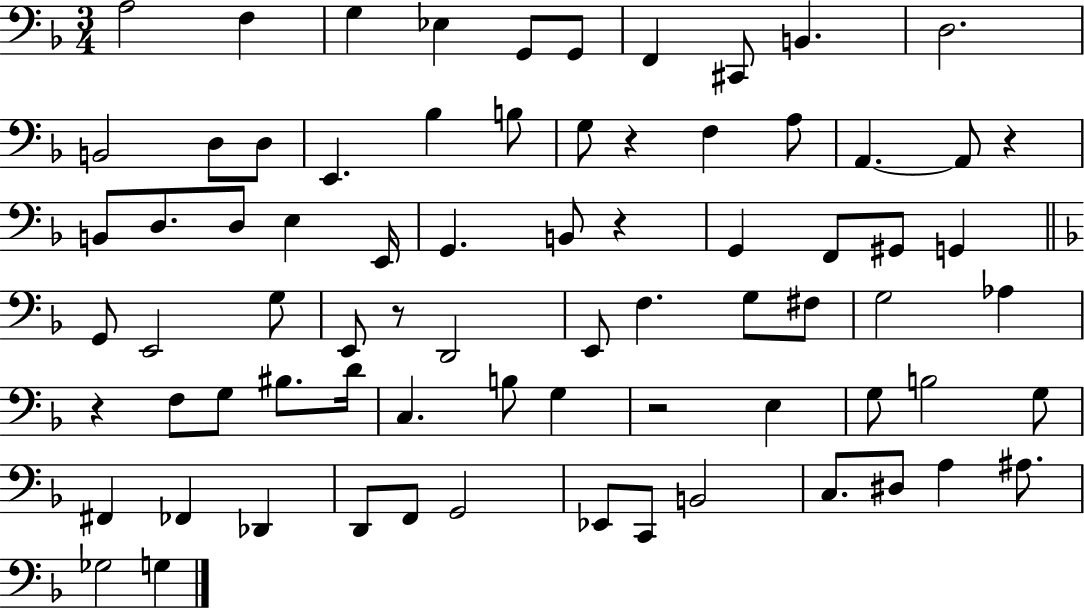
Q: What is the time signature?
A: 3/4